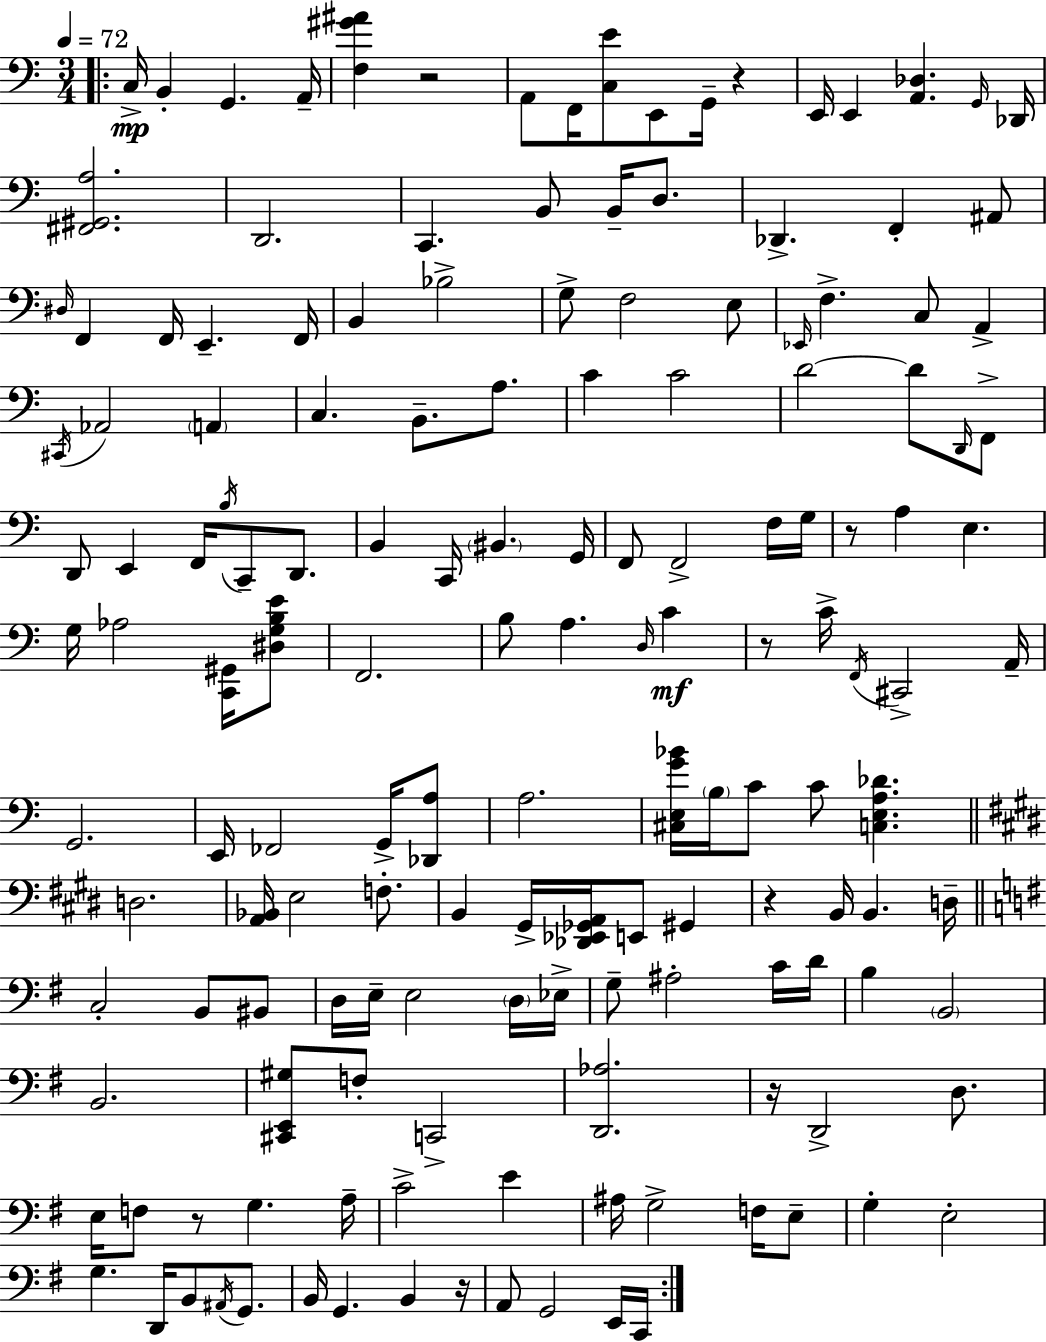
C3/s B2/q G2/q. A2/s [F3,G#4,A#4]/q R/h A2/e F2/s [C3,E4]/e E2/e G2/s R/q E2/s E2/q [A2,Db3]/q. {G2/s} Db2/s [F#2,G#2,A3]/h. D2/h. C2/q. B2/e B2/s D3/e. Db2/q. F2/q A#2/e {D#3/s} F2/q F2/s E2/q. F2/s B2/q Bb3/h G3/e F3/h E3/e {Eb2/s} F3/q. C3/e A2/q {C#2/s} Ab2/h A2/q C3/q. B2/e. A3/e. C4/q C4/h D4/h D4/e {D2/s} F2/e D2/e E2/q F2/s {B3/s} C2/e D2/e. B2/q C2/s B#2/q. G2/s F2/e F2/h F3/s G3/s R/e A3/q E3/q. G3/s Ab3/h [C2,G#2]/s [D#3,G3,B3,E4]/e F2/h. B3/e A3/q. {D3/s} C4/q R/e C4/s {F2/s} C#2/h A2/s G2/h. E2/s Fb2/h G2/s [Db2,A3]/e A3/h. [C#3,E3,G4,Bb4]/s B3/s C4/e C4/e [C3,E3,A3,Db4]/q. D3/h. [A2,Bb2]/s E3/h F3/e. B2/q G#2/s [Db2,Eb2,Gb2,A2]/s E2/e G#2/q R/q B2/s B2/q. D3/s C3/h B2/e B#2/e D3/s E3/s E3/h D3/s Eb3/s G3/e A#3/h C4/s D4/s B3/q B2/h B2/h. [C#2,E2,G#3]/e F3/e C2/h [D2,Ab3]/h. R/s D2/h D3/e. E3/s F3/e R/e G3/q. A3/s C4/h E4/q A#3/s G3/h F3/s E3/e G3/q E3/h G3/q. D2/s B2/e {A#2/s} G2/e. B2/s G2/q. B2/q R/s A2/e G2/h E2/s C2/s